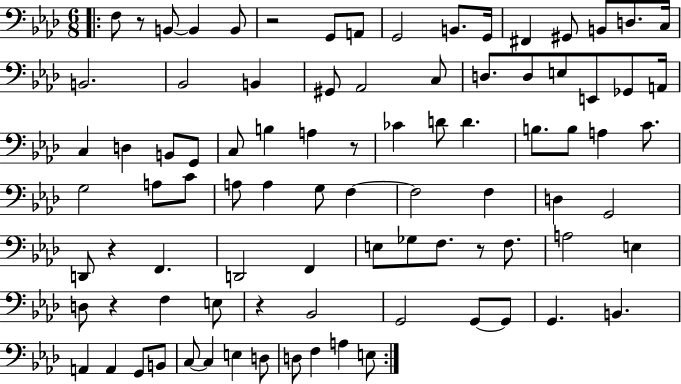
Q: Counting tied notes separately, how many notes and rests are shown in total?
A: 89